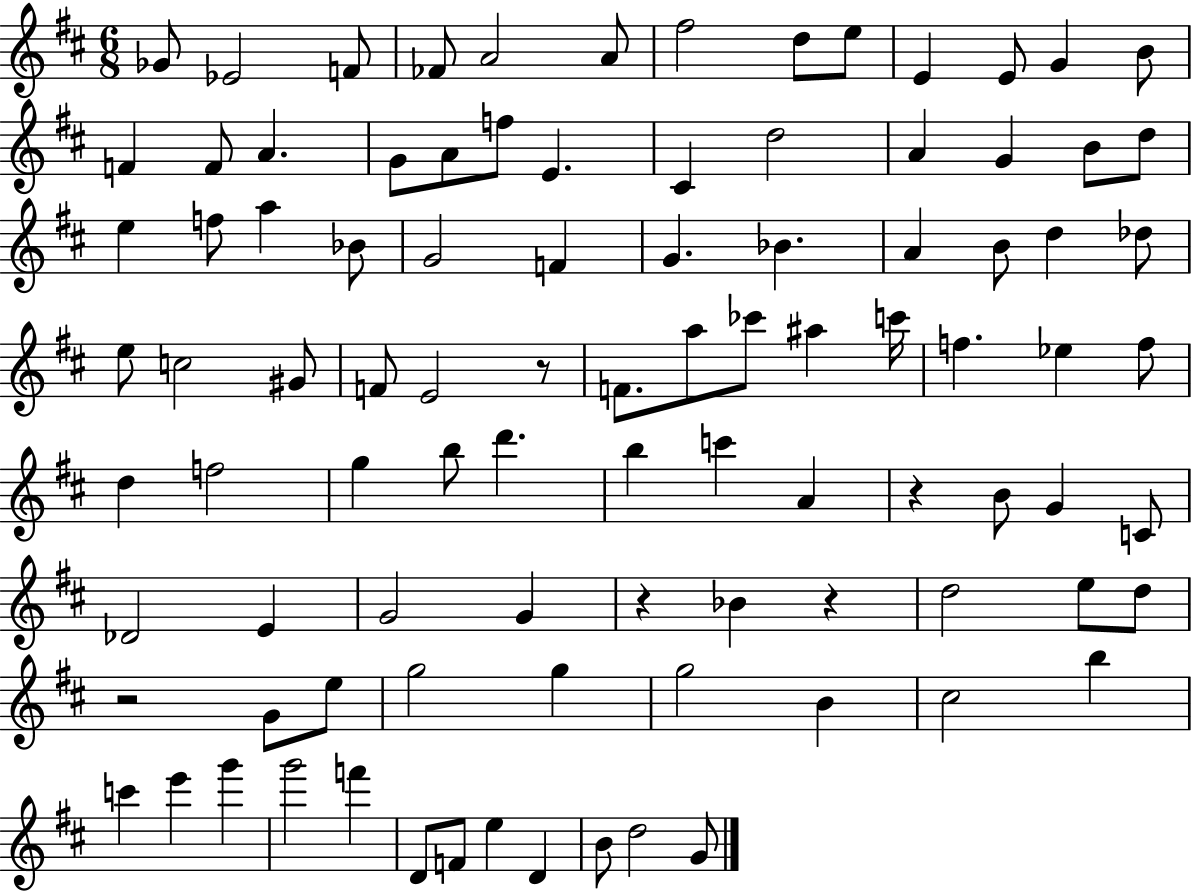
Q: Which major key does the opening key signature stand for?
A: D major